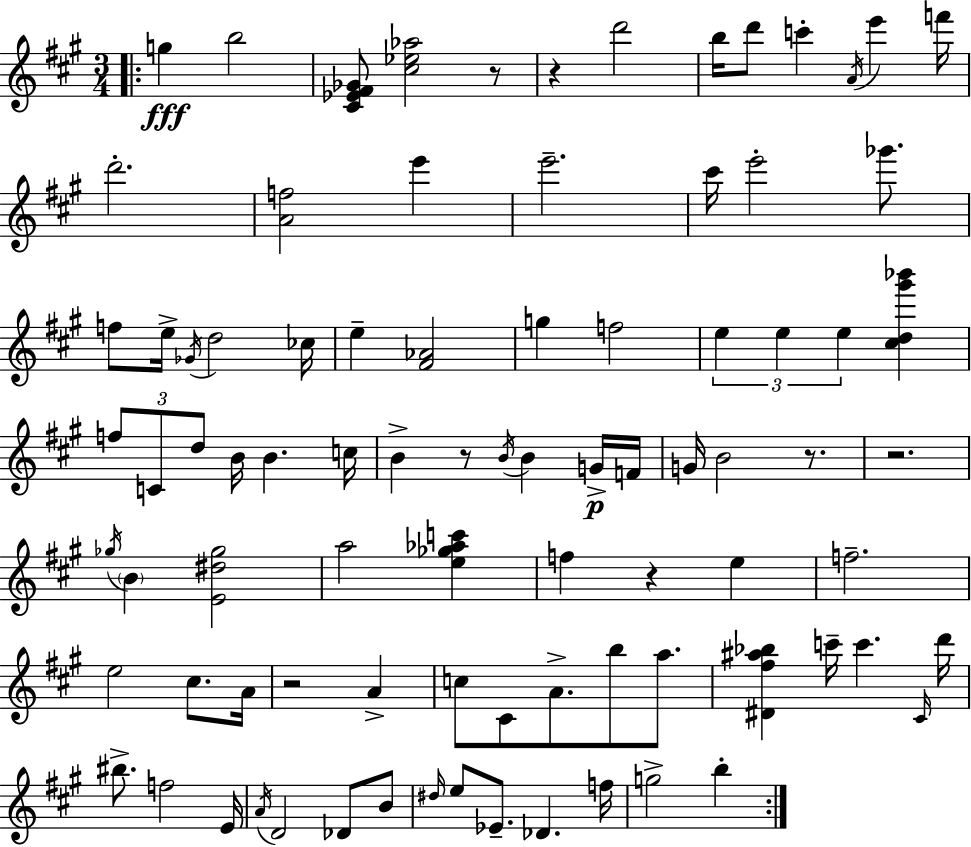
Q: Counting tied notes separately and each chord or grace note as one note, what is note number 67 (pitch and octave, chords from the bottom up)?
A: B#5